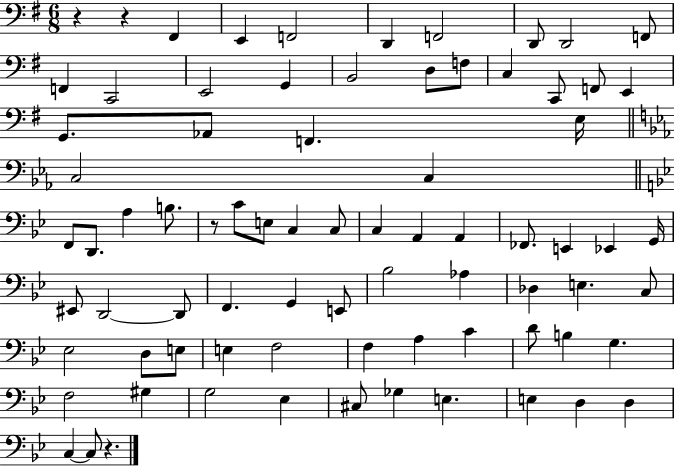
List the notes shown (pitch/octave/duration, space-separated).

R/q R/q F#2/q E2/q F2/h D2/q F2/h D2/e D2/h F2/e F2/q C2/h E2/h G2/q B2/h D3/e F3/e C3/q C2/e F2/e E2/q G2/e. Ab2/e F2/q. E3/s C3/h C3/q F2/e D2/e. A3/q B3/e. R/e C4/e E3/e C3/q C3/e C3/q A2/q A2/q Fb2/e. E2/q Eb2/q G2/s E#2/e D2/h D2/e F2/q. G2/q E2/e Bb3/h Ab3/q Db3/q E3/q. C3/e Eb3/h D3/e E3/e E3/q F3/h F3/q A3/q C4/q D4/e B3/q G3/q. F3/h G#3/q G3/h Eb3/q C#3/e Gb3/q E3/q. E3/q D3/q D3/q C3/q C3/e R/q.